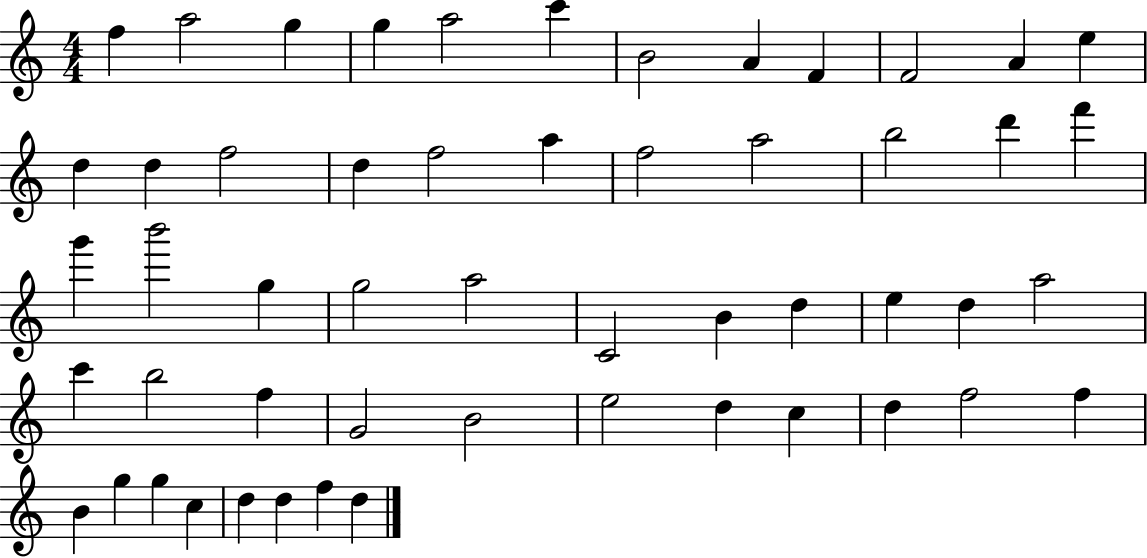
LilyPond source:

{
  \clef treble
  \numericTimeSignature
  \time 4/4
  \key c \major
  f''4 a''2 g''4 | g''4 a''2 c'''4 | b'2 a'4 f'4 | f'2 a'4 e''4 | \break d''4 d''4 f''2 | d''4 f''2 a''4 | f''2 a''2 | b''2 d'''4 f'''4 | \break g'''4 b'''2 g''4 | g''2 a''2 | c'2 b'4 d''4 | e''4 d''4 a''2 | \break c'''4 b''2 f''4 | g'2 b'2 | e''2 d''4 c''4 | d''4 f''2 f''4 | \break b'4 g''4 g''4 c''4 | d''4 d''4 f''4 d''4 | \bar "|."
}